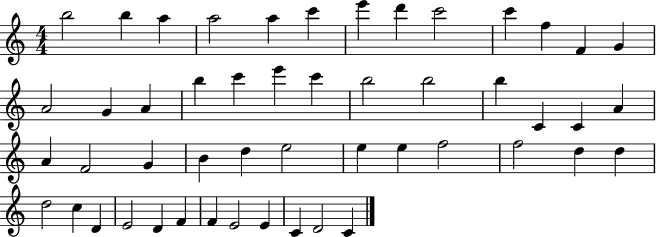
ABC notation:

X:1
T:
M:4/4
L:1/8
K:C
b4 b2 a2 | a4 a2 c'2 | e'2 d'2 c'4 | c'2 f2 F2 G2 |
A4 G2 A2 | b2 c'2 e'2 c'2 | b4 b4 | b2 C2 C2 A2 |
A2 F4 G2 | B2 d2 e4 | e2 e2 f4 | f4 d2 d2 |
d4 c2 D2 | E4 D2 F2 | F2 E4 E2 | C2 D4 C2 |]